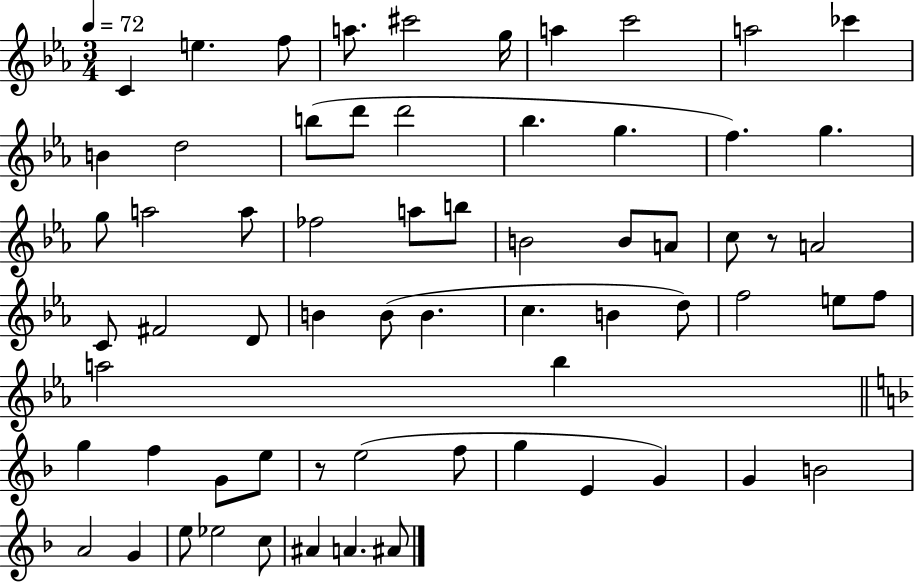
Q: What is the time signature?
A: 3/4